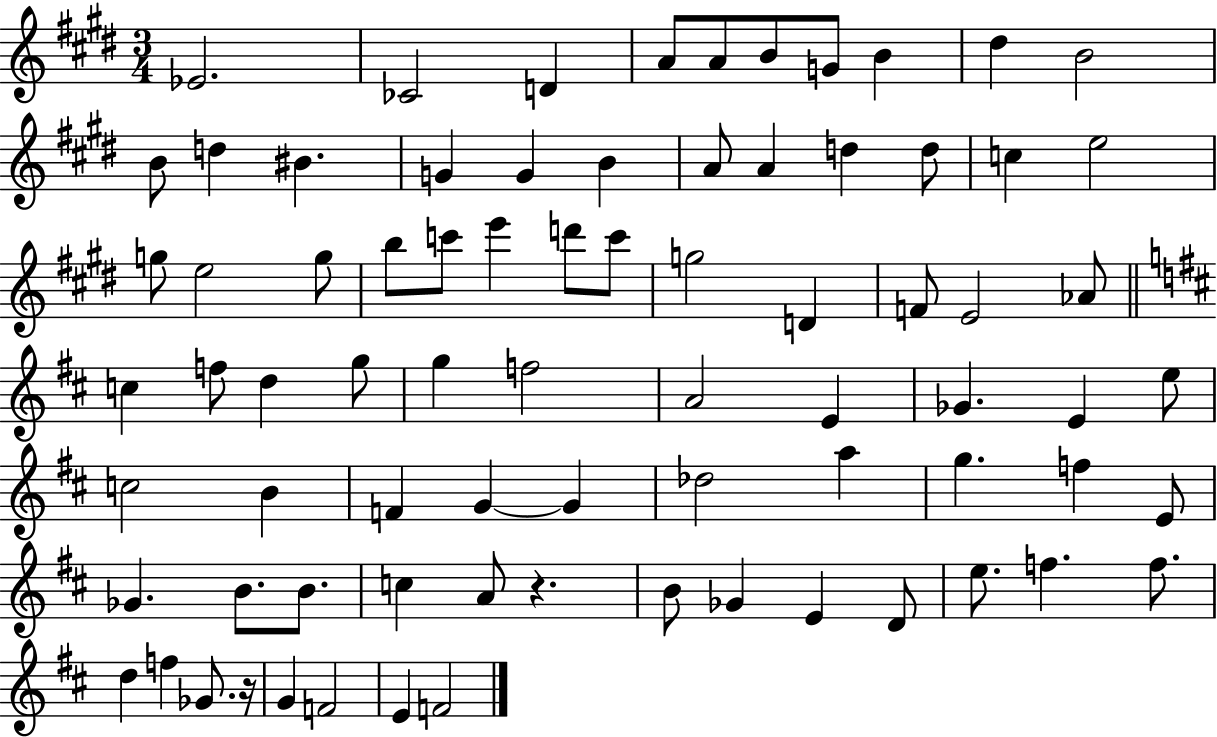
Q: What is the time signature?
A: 3/4